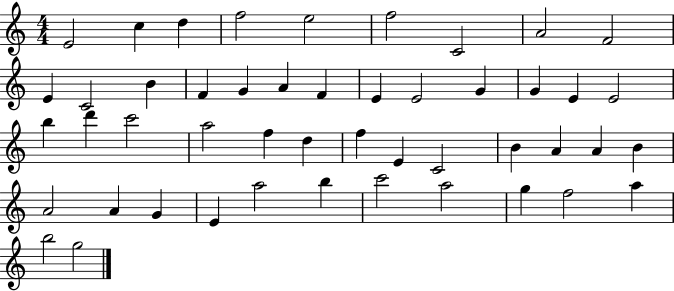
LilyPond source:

{
  \clef treble
  \numericTimeSignature
  \time 4/4
  \key c \major
  e'2 c''4 d''4 | f''2 e''2 | f''2 c'2 | a'2 f'2 | \break e'4 c'2 b'4 | f'4 g'4 a'4 f'4 | e'4 e'2 g'4 | g'4 e'4 e'2 | \break b''4 d'''4 c'''2 | a''2 f''4 d''4 | f''4 e'4 c'2 | b'4 a'4 a'4 b'4 | \break a'2 a'4 g'4 | e'4 a''2 b''4 | c'''2 a''2 | g''4 f''2 a''4 | \break b''2 g''2 | \bar "|."
}